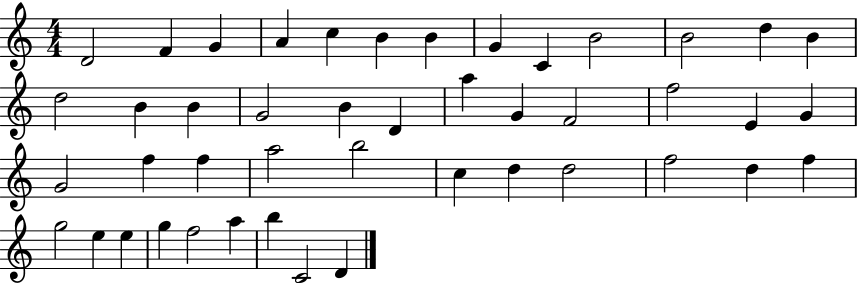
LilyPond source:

{
  \clef treble
  \numericTimeSignature
  \time 4/4
  \key c \major
  d'2 f'4 g'4 | a'4 c''4 b'4 b'4 | g'4 c'4 b'2 | b'2 d''4 b'4 | \break d''2 b'4 b'4 | g'2 b'4 d'4 | a''4 g'4 f'2 | f''2 e'4 g'4 | \break g'2 f''4 f''4 | a''2 b''2 | c''4 d''4 d''2 | f''2 d''4 f''4 | \break g''2 e''4 e''4 | g''4 f''2 a''4 | b''4 c'2 d'4 | \bar "|."
}